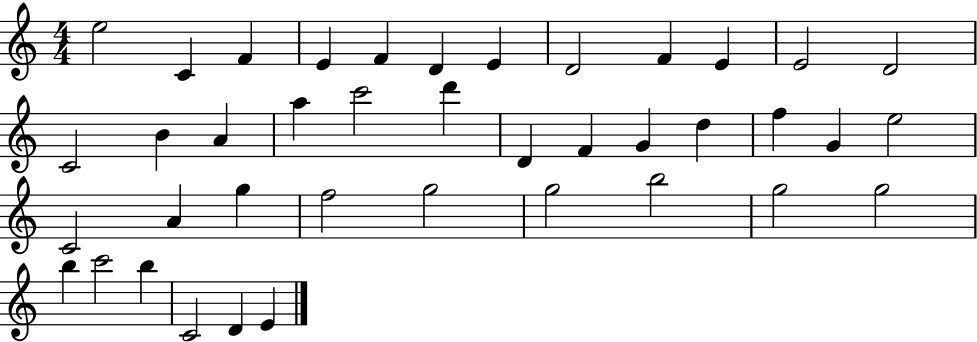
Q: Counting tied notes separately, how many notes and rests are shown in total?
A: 40